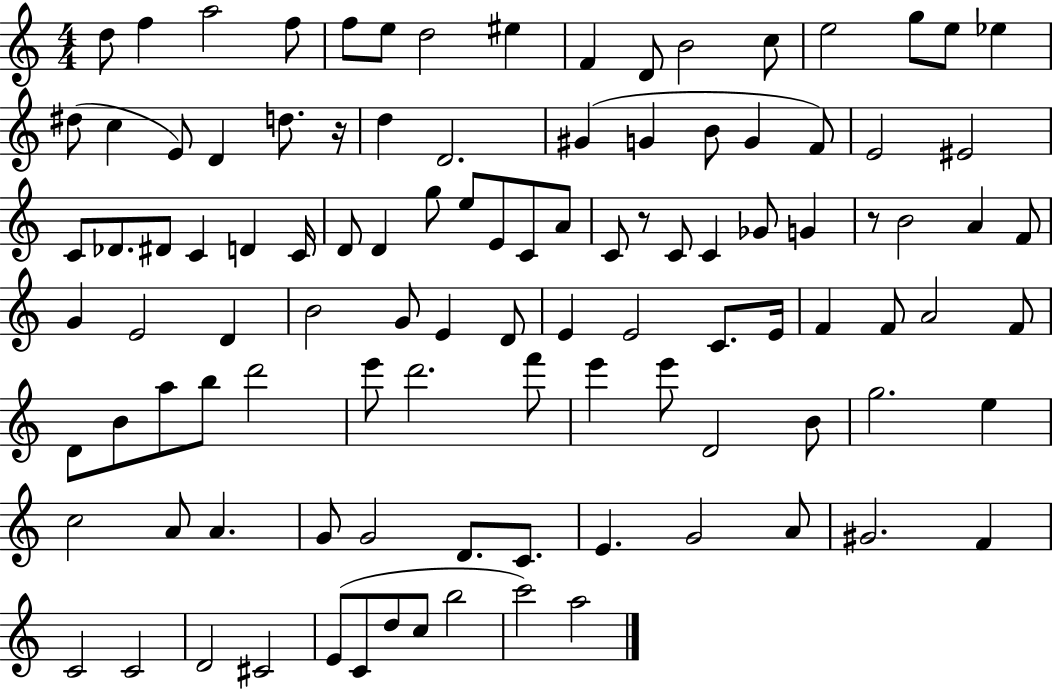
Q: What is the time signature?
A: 4/4